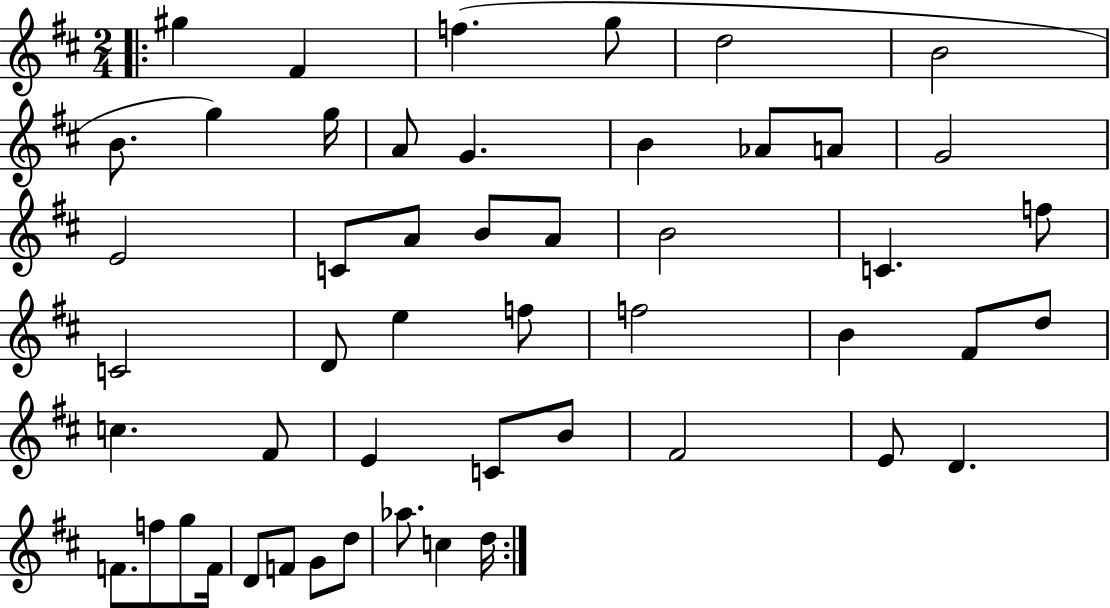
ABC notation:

X:1
T:
M:2/4
L:1/8
K:D
|: ^g2 F2 | (=f3 g | d4 | B4 |
B3/2 g2) g/2 | A G3 | B2 _A =A | G4 |
E4 | =C A B A | B4 | =C3 =f |
=C4 | D e2 =f | =f4 | B2 F d |
=c3 F | E2 =C B | F4 | E D3 |
=F3/2 =f g =F/2 | D =F G d | _a3/2 =c2 d/2 :|